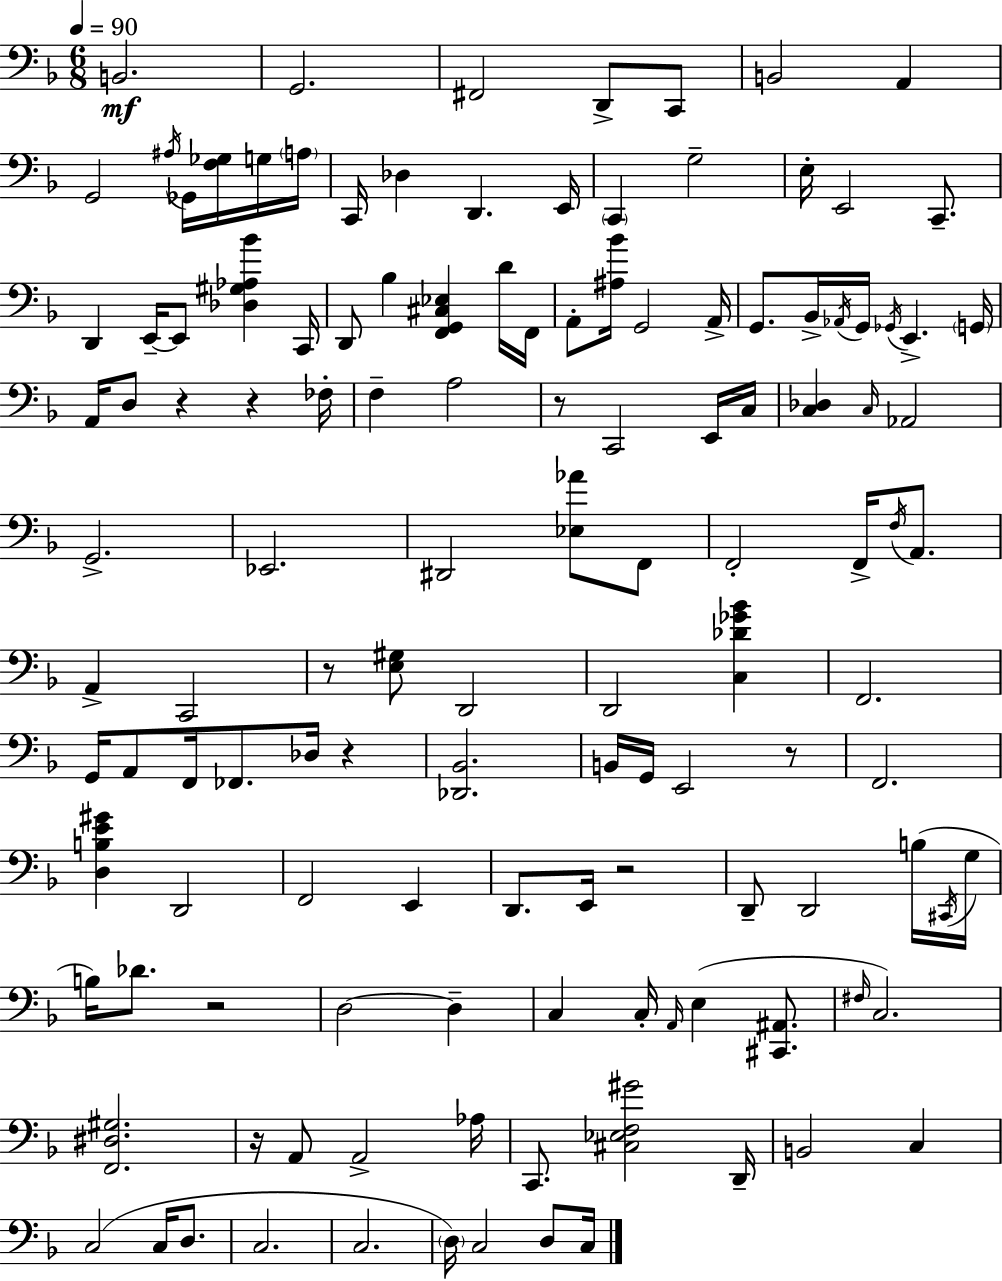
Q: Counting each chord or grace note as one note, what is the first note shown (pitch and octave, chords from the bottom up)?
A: B2